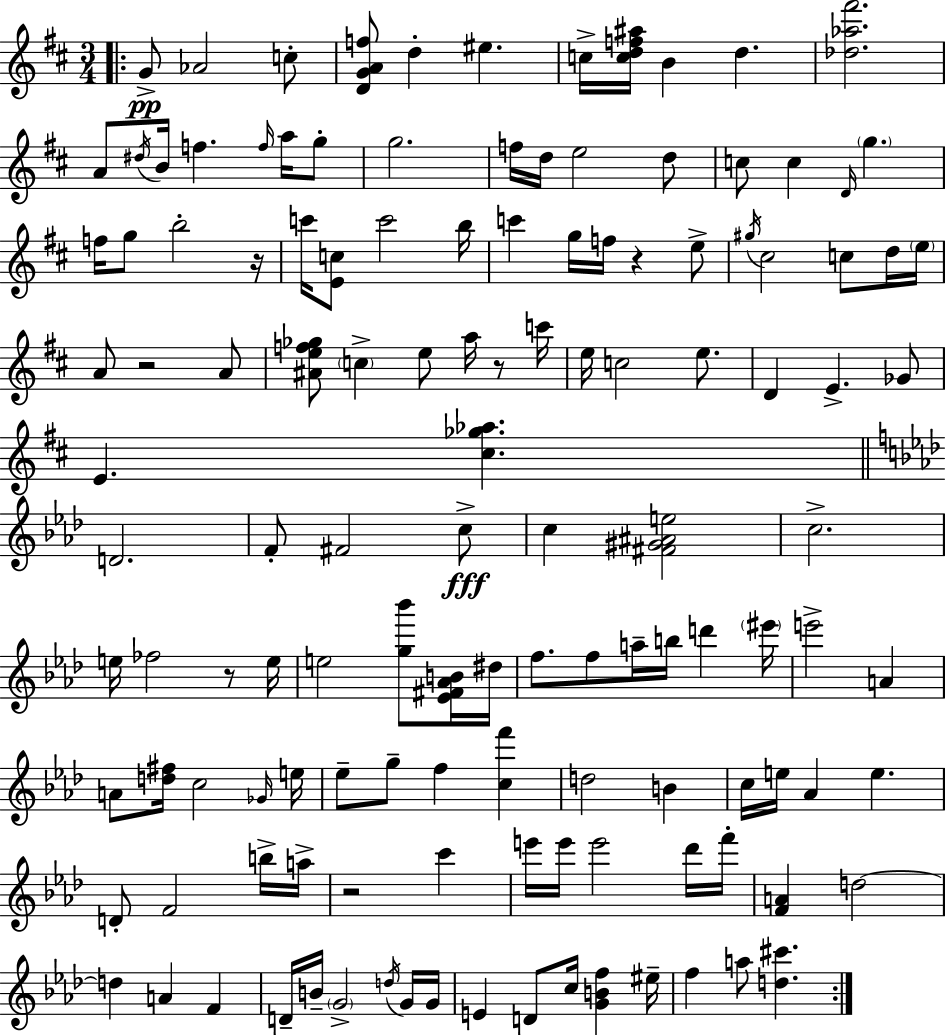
X:1
T:
M:3/4
L:1/8
K:D
|: !pp!!accent!G _A4 .=c | [DGA=f] .d2 ^e3 | !accent!=c/2 [=cd=f^a]/2 B2 d3 | [_d_af']6 |
A {/^d/2} B/2 =f3 {=f/2} a/2 .g | g6 | =f/2 d/2 e4 d | =c =c2 {D/2} g3 |
=f/2 g .b4 z/2 | =c'/2 [E=c] =c'4 b/2 | =c'2 g/2 =f/2 z2 !accent!e | {/^g/2} c4 =c d/2 e/2 |
A z4 A | [^Ae=f_g] !accent!=c2 e =a/2 z =c'/2 | e/2 =c4 e3/2 | D2 !accent!E3 _G |
E3 [c_g_a]3 ||
K:Ab
=D6 | .F ^F4 !fff!!accent!c | c2 [^F^G^A=e]4 | !accent!c6 |
=e/2 _f4 z =e/2 | =e4 [gb'] [_E^FA=B]/2 ^d/2 | f3/2 f !tenuto!=a/2 =b/2 =d'2 ^e'/2 | !accent!=e'4 =A2 |
=A [=d^f]/2 c4 {_G/2} =e/2 | !tenuto!e !tenuto!g f2 [cf']2 | =d4 =B2 | c/2 =e/2 A2 =e3 |
.=D F4 !accent!=b/2 !accent!=a/2 | z4 c'2 | =e'/2 =e'/2 =e'4 d'/2 .f'/2 | [F=A]2 =d4- |
=d2 =A2 F2 | !tenuto!=D/2 !tenuto!=B/2 !accent!G4 {/=d/2} G/2 G/2 | =E2 =D c/2 [G=Bf]2 !tenuto!^e/2 | f2 =a [=d^c']3 :|